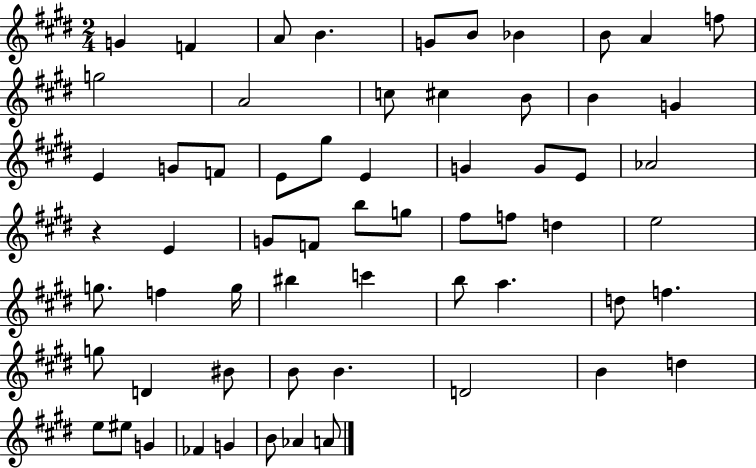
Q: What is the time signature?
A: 2/4